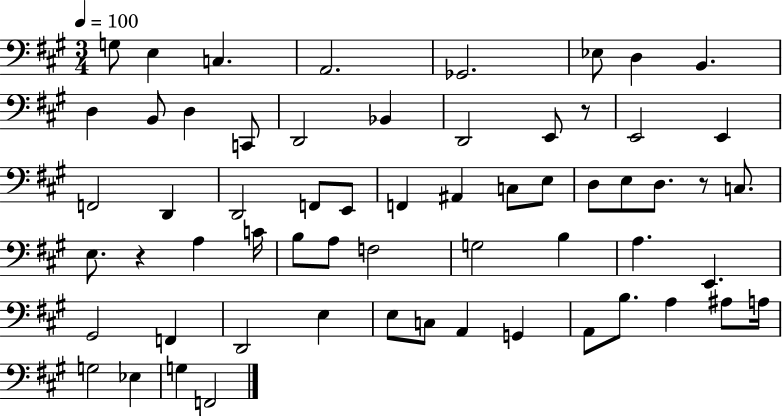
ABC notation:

X:1
T:
M:3/4
L:1/8
Q:1/4=100
K:A clef=bass
=G, E,2 =C,3 | A,,6 | _G,,6 | _E, D,2 B,,3 |
D,2 B,, D,2 =C,, | D,,4 _B,,2 | D,,4 E,, z | E,,4 E,,2 |
=F,,4 D,,2 | D,,4 =F,, E,, | =F,,2 ^A,,2 =C, E, | D, E, D,3/2 z =C,3/2 |
E,3/2 z2 A,2 =C/2 | B, A, =F,4 | =G,4 B,2 | A,3 E,,3 |
G,,4 =F,,2 | D,,4 E,2 | E, =C, A,,2 =G,,2 | A,, B,3/2 A,2 ^A, =A,/2 |
=G,4 _E,2 | =G,2 =F,,4 |]